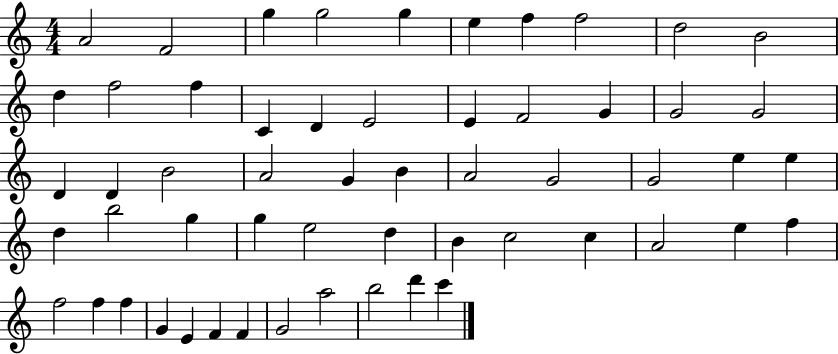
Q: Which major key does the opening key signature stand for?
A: C major